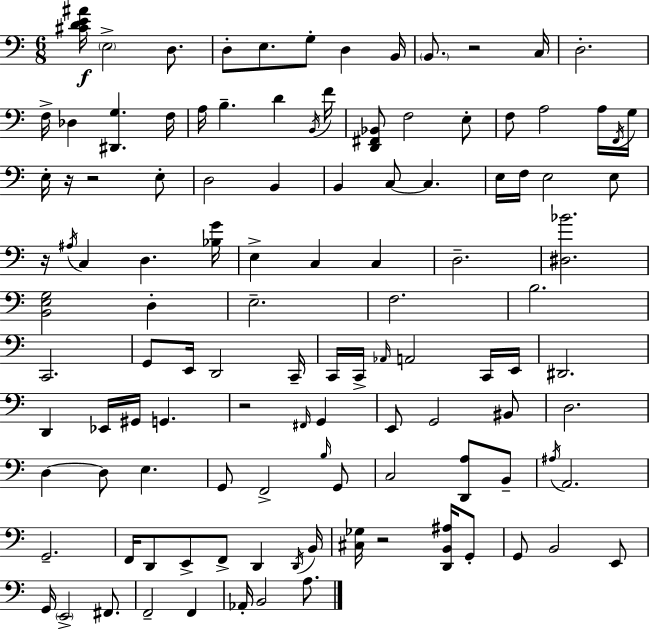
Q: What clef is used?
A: bass